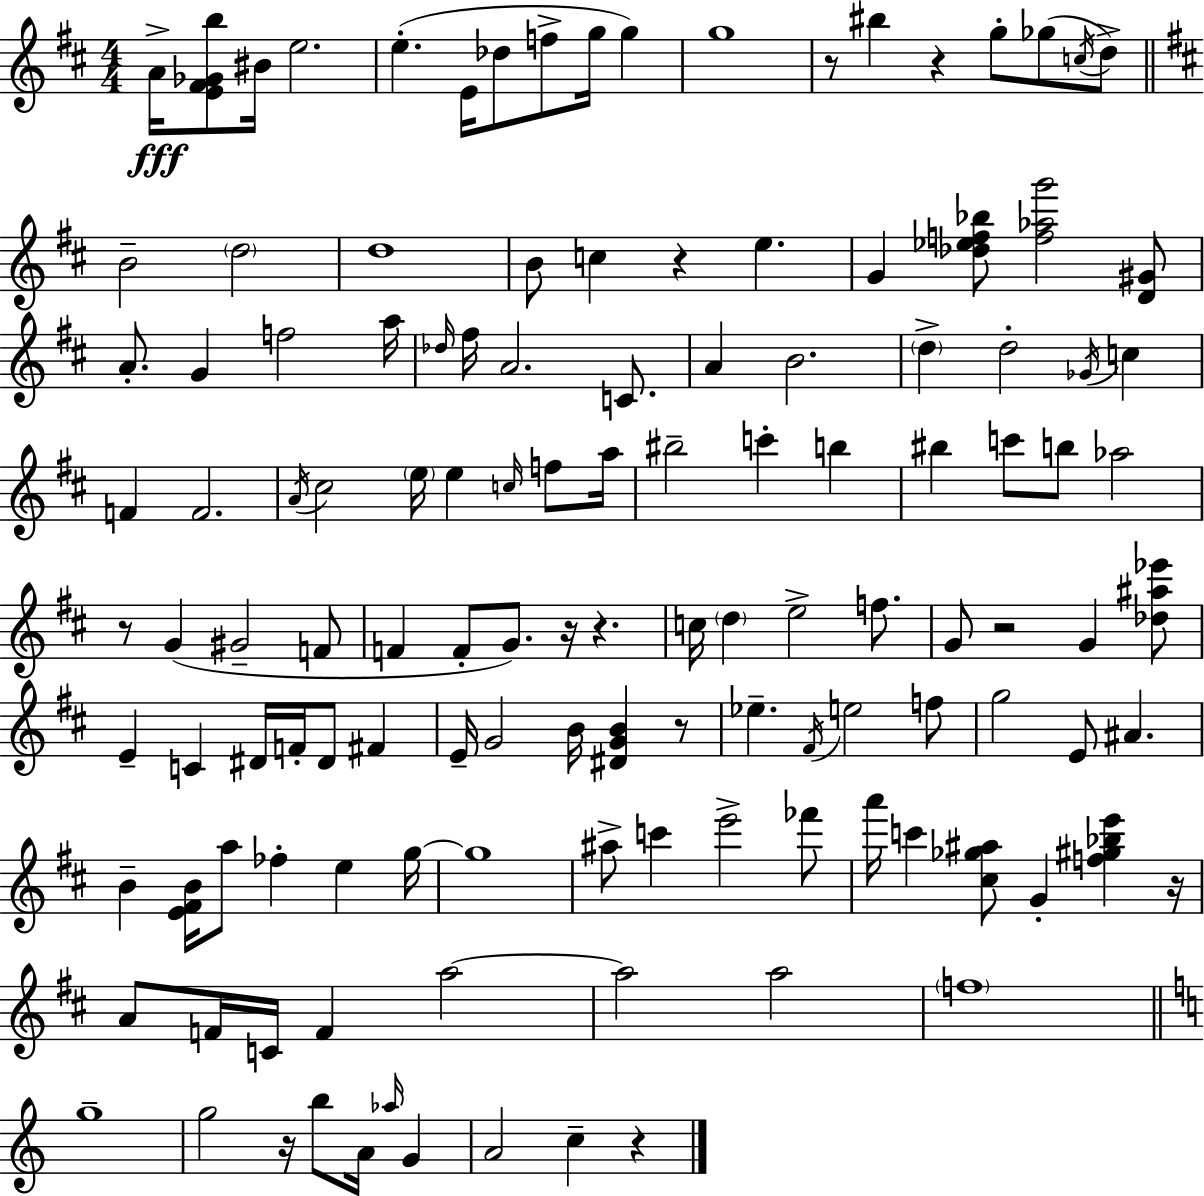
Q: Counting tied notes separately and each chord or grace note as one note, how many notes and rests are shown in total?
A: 129